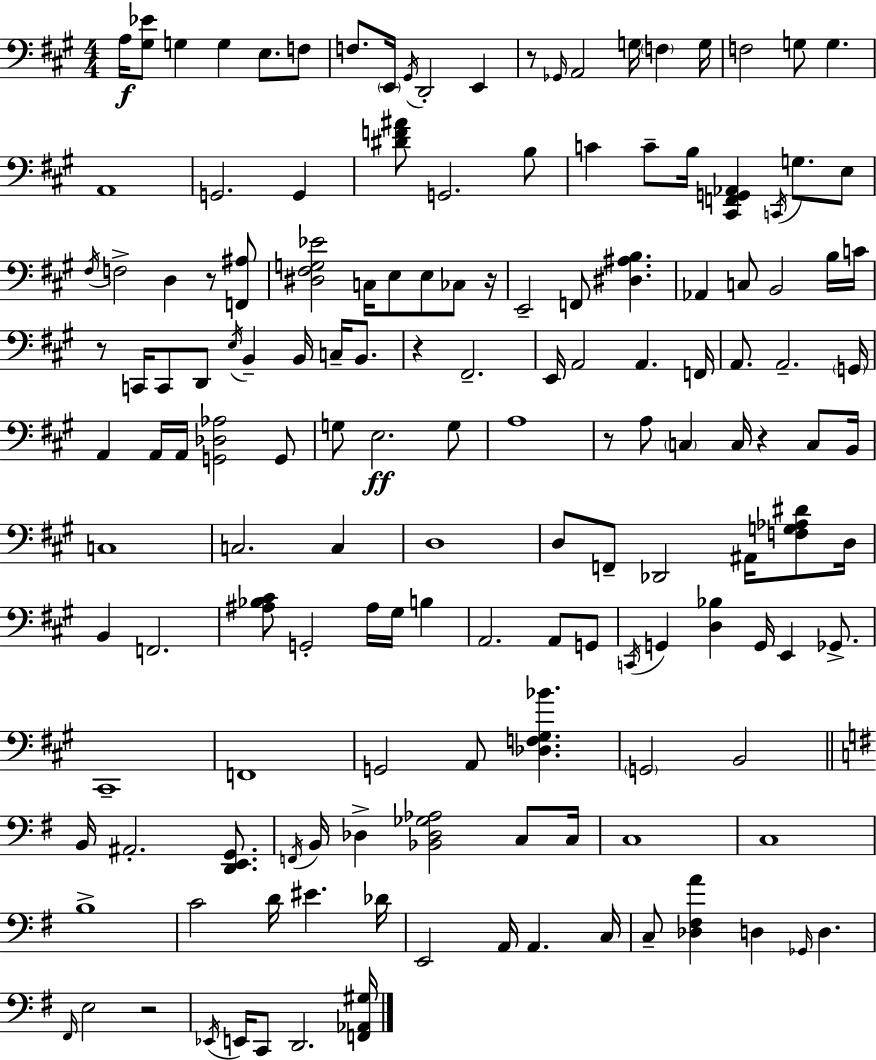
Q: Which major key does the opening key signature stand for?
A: A major